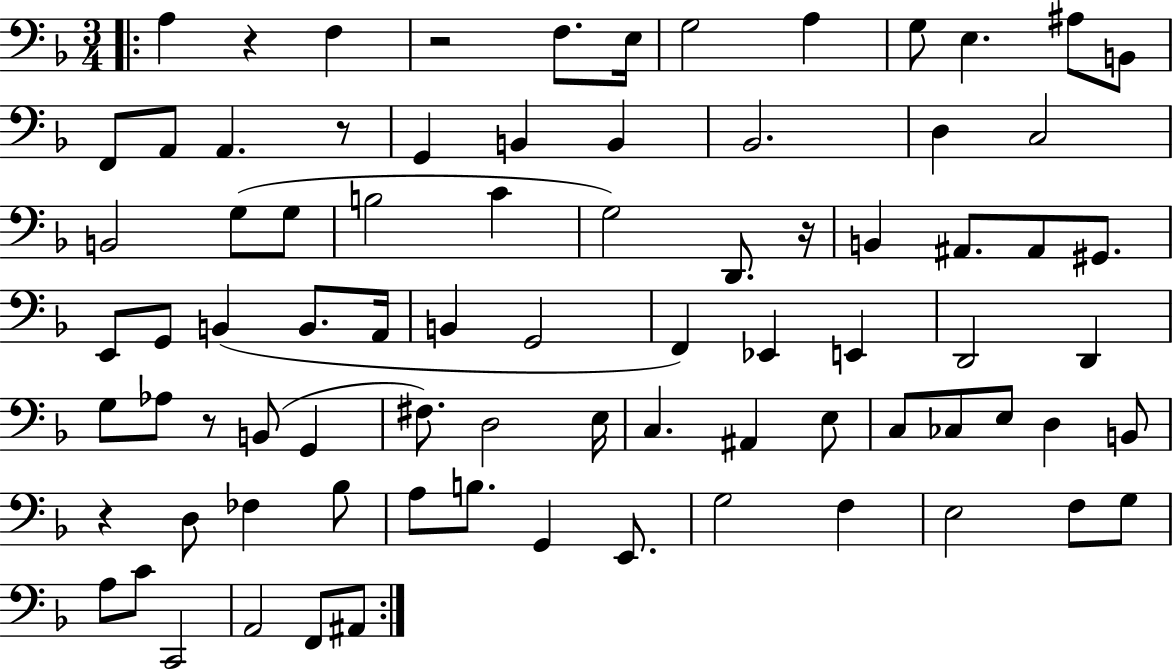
A3/q R/q F3/q R/h F3/e. E3/s G3/h A3/q G3/e E3/q. A#3/e B2/e F2/e A2/e A2/q. R/e G2/q B2/q B2/q Bb2/h. D3/q C3/h B2/h G3/e G3/e B3/h C4/q G3/h D2/e. R/s B2/q A#2/e. A#2/e G#2/e. E2/e G2/e B2/q B2/e. A2/s B2/q G2/h F2/q Eb2/q E2/q D2/h D2/q G3/e Ab3/e R/e B2/e G2/q F#3/e. D3/h E3/s C3/q. A#2/q E3/e C3/e Cb3/e E3/e D3/q B2/e R/q D3/e Fb3/q Bb3/e A3/e B3/e. G2/q E2/e. G3/h F3/q E3/h F3/e G3/e A3/e C4/e C2/h A2/h F2/e A#2/e